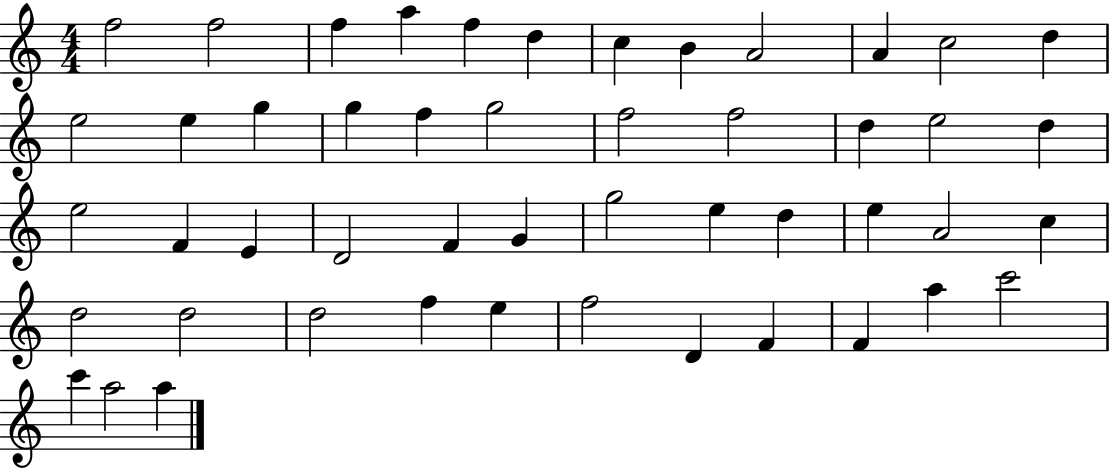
X:1
T:
M:4/4
L:1/8
K:C
f4 f4 | f2 a2 f2 d2 | c2 B2 A4 | A2 c4 d2 |
e4 e2 g2 | g2 f2 g4 | f4 f4 | d2 e4 d2 |
e4 F2 E2 | D4 F2 G2 | g4 e2 d2 | e2 A4 c2 |
d4 d4 | d4 f2 e2 | f4 D2 F2 | F2 a2 c'4 |
c'2 a4 a2 |]